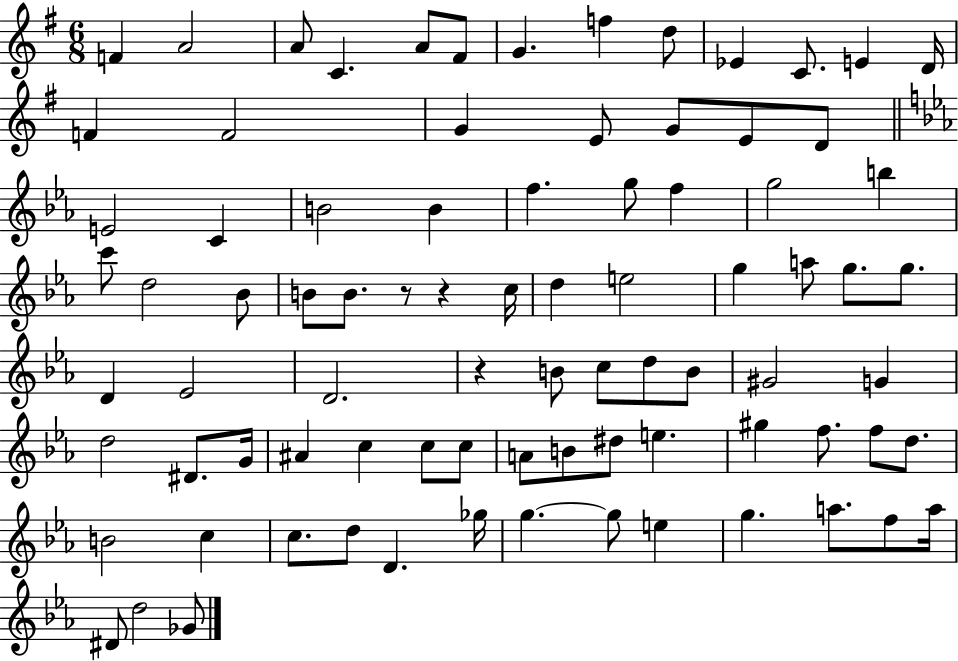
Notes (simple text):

F4/q A4/h A4/e C4/q. A4/e F#4/e G4/q. F5/q D5/e Eb4/q C4/e. E4/q D4/s F4/q F4/h G4/q E4/e G4/e E4/e D4/e E4/h C4/q B4/h B4/q F5/q. G5/e F5/q G5/h B5/q C6/e D5/h Bb4/e B4/e B4/e. R/e R/q C5/s D5/q E5/h G5/q A5/e G5/e. G5/e. D4/q Eb4/h D4/h. R/q B4/e C5/e D5/e B4/e G#4/h G4/q D5/h D#4/e. G4/s A#4/q C5/q C5/e C5/e A4/e B4/e D#5/e E5/q. G#5/q F5/e. F5/e D5/e. B4/h C5/q C5/e. D5/e D4/q. Gb5/s G5/q. G5/e E5/q G5/q. A5/e. F5/e A5/s D#4/e D5/h Gb4/e